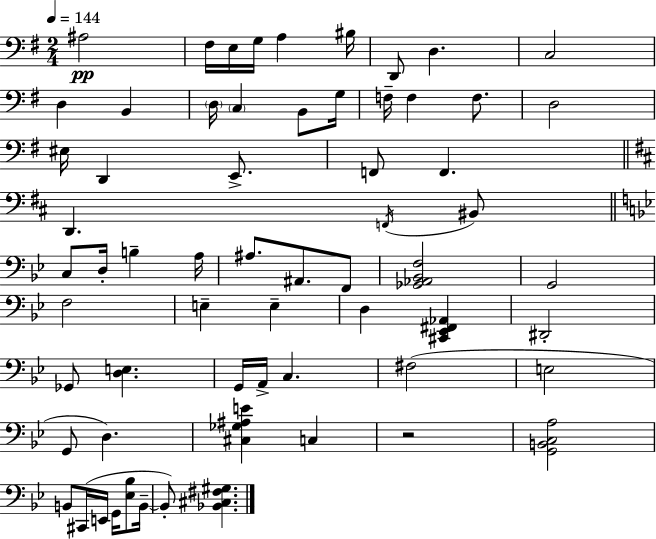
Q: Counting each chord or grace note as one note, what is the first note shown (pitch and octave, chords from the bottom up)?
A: A#3